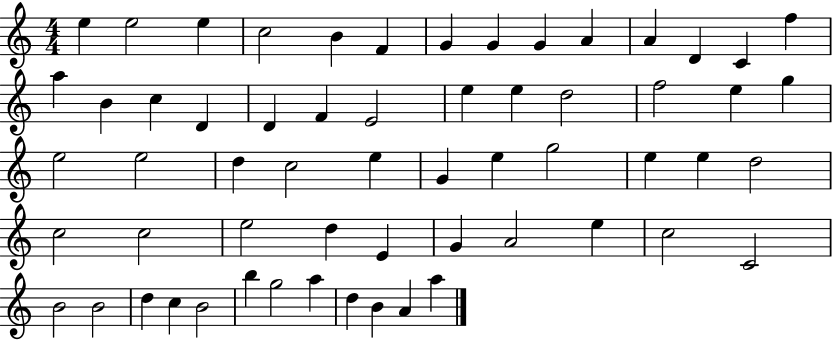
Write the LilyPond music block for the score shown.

{
  \clef treble
  \numericTimeSignature
  \time 4/4
  \key c \major
  e''4 e''2 e''4 | c''2 b'4 f'4 | g'4 g'4 g'4 a'4 | a'4 d'4 c'4 f''4 | \break a''4 b'4 c''4 d'4 | d'4 f'4 e'2 | e''4 e''4 d''2 | f''2 e''4 g''4 | \break e''2 e''2 | d''4 c''2 e''4 | g'4 e''4 g''2 | e''4 e''4 d''2 | \break c''2 c''2 | e''2 d''4 e'4 | g'4 a'2 e''4 | c''2 c'2 | \break b'2 b'2 | d''4 c''4 b'2 | b''4 g''2 a''4 | d''4 b'4 a'4 a''4 | \break \bar "|."
}